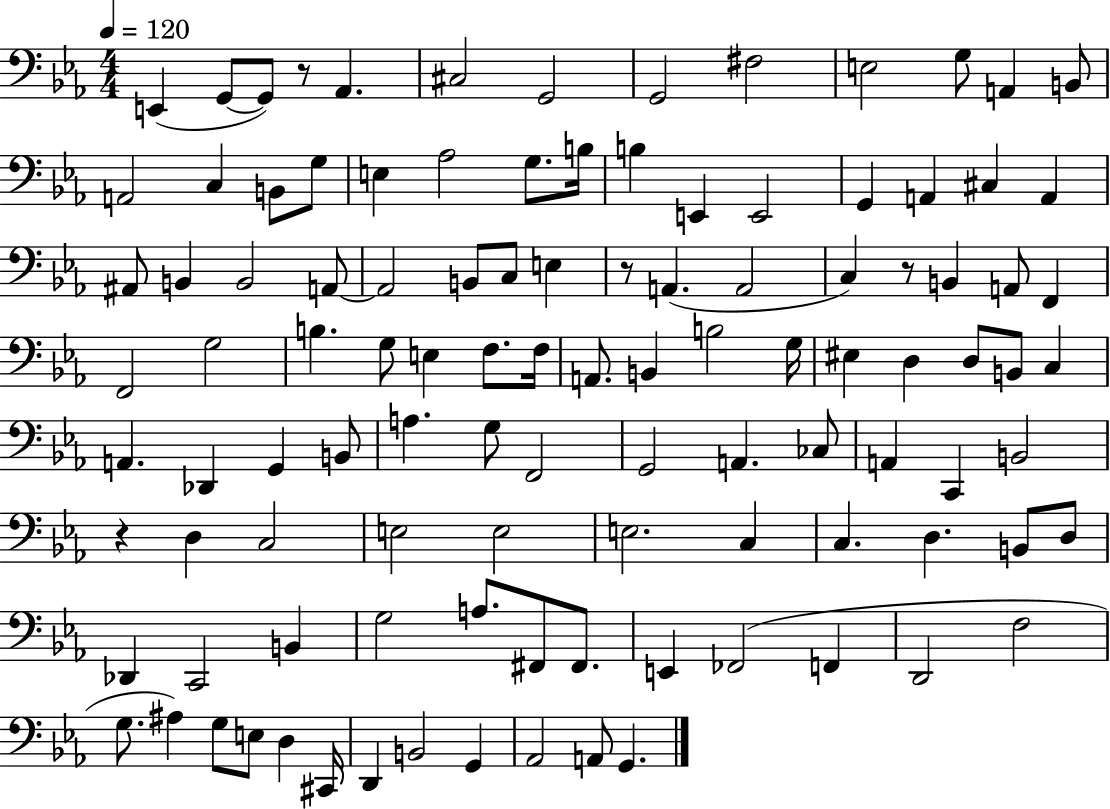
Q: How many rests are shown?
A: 4